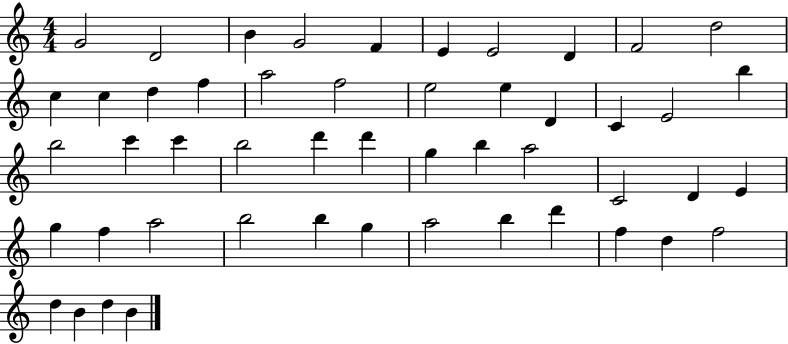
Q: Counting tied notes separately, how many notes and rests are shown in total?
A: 50